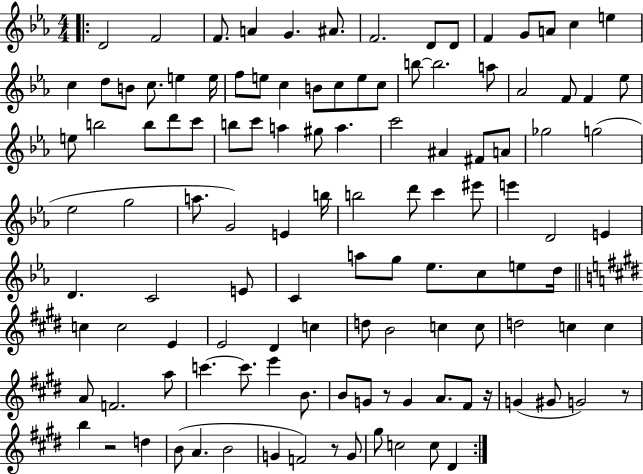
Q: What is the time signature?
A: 4/4